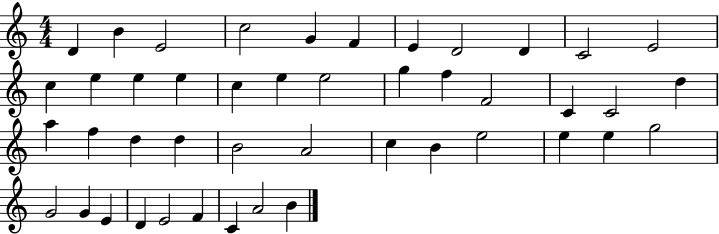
{
  \clef treble
  \numericTimeSignature
  \time 4/4
  \key c \major
  d'4 b'4 e'2 | c''2 g'4 f'4 | e'4 d'2 d'4 | c'2 e'2 | \break c''4 e''4 e''4 e''4 | c''4 e''4 e''2 | g''4 f''4 f'2 | c'4 c'2 d''4 | \break a''4 f''4 d''4 d''4 | b'2 a'2 | c''4 b'4 e''2 | e''4 e''4 g''2 | \break g'2 g'4 e'4 | d'4 e'2 f'4 | c'4 a'2 b'4 | \bar "|."
}